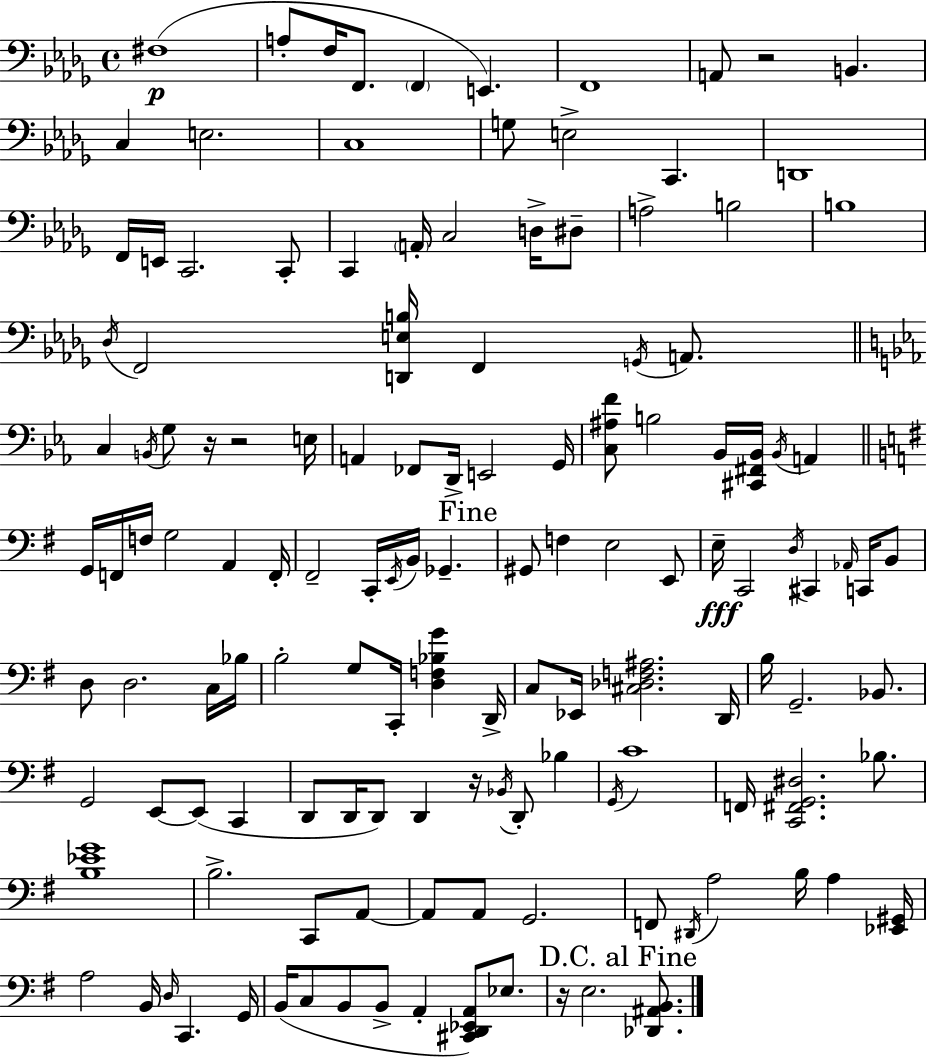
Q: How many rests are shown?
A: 5